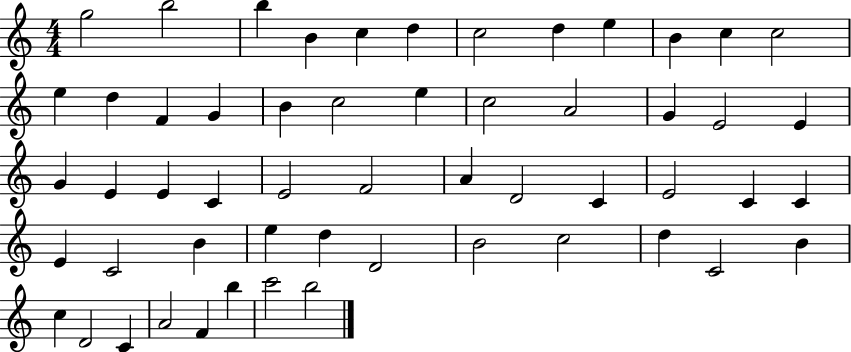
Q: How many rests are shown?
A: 0